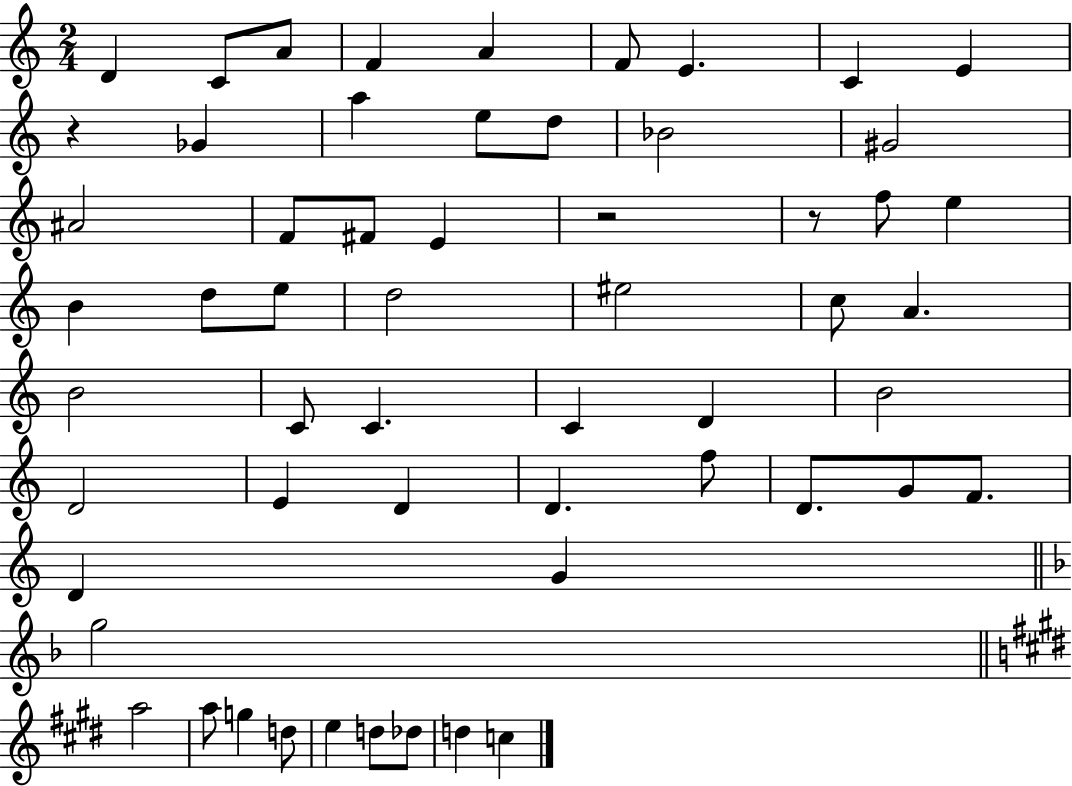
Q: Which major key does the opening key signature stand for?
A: C major